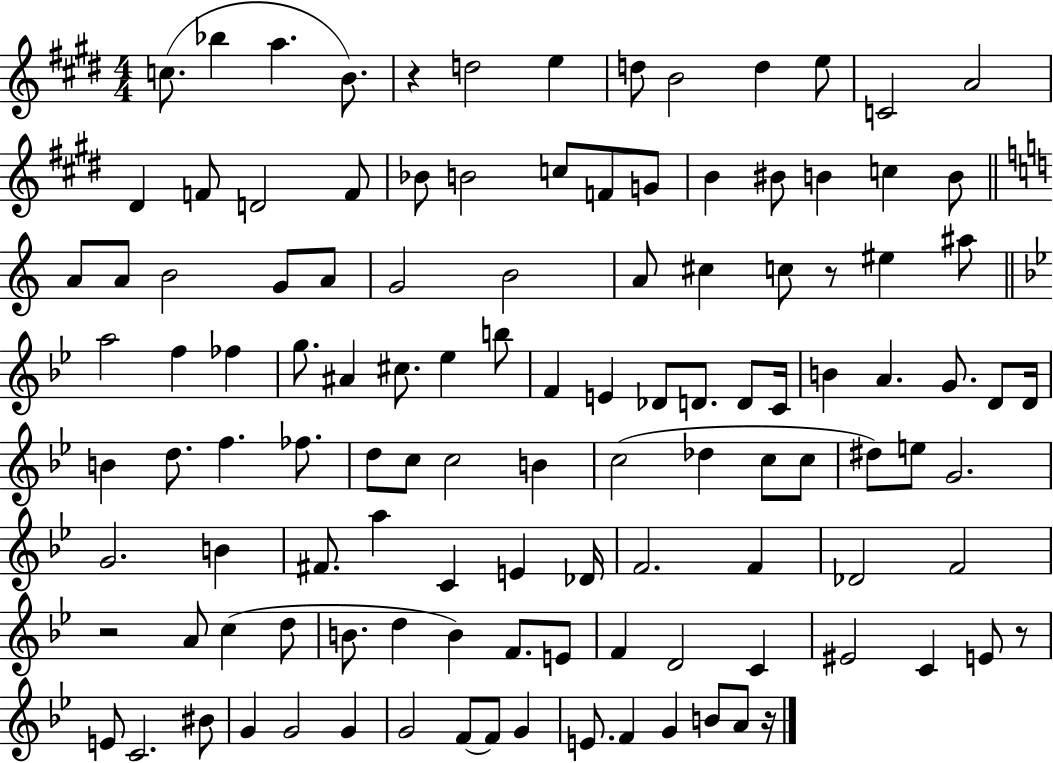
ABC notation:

X:1
T:
M:4/4
L:1/8
K:E
(=c3/2 _b2 a3 =B3/2) | z2 =d4 e2 | =d B4 =d2 e | =C4 A4 |
D2 =F =D4 =F | _B =B4 =c =F =G | B2 ^B =B2 =c2 =B ||
K:C
A A B4 G A | G4 B4 | A ^c2 =c z ^e2 ^a ||
K:Bb
a4 f2 _f2 | g3/2 ^A2 ^c3/2 e2 =b | F2 =E2 _D =D3/2 =D C/2 | =B2 A3 G3/2 D D/2 |
=B2 d3/2 f3 _f3/2 | d c c4 =B2 | (c4 _d2 c c | ^d) =e G6 |
G6 =B2 | ^F3/2 a2 C2 =E2 _D/2 | F6 F2 | _D4 F4 |
z4 A (c2 d | =B3/2 d2 =B2) F3/2 =E | F2 D4 C2 | ^E4 C2 =E z |
=E C6 ^B | G2 G4 G2 | G4 F- F G2 | =E3/2 F2 G2 =B A z/2 |]